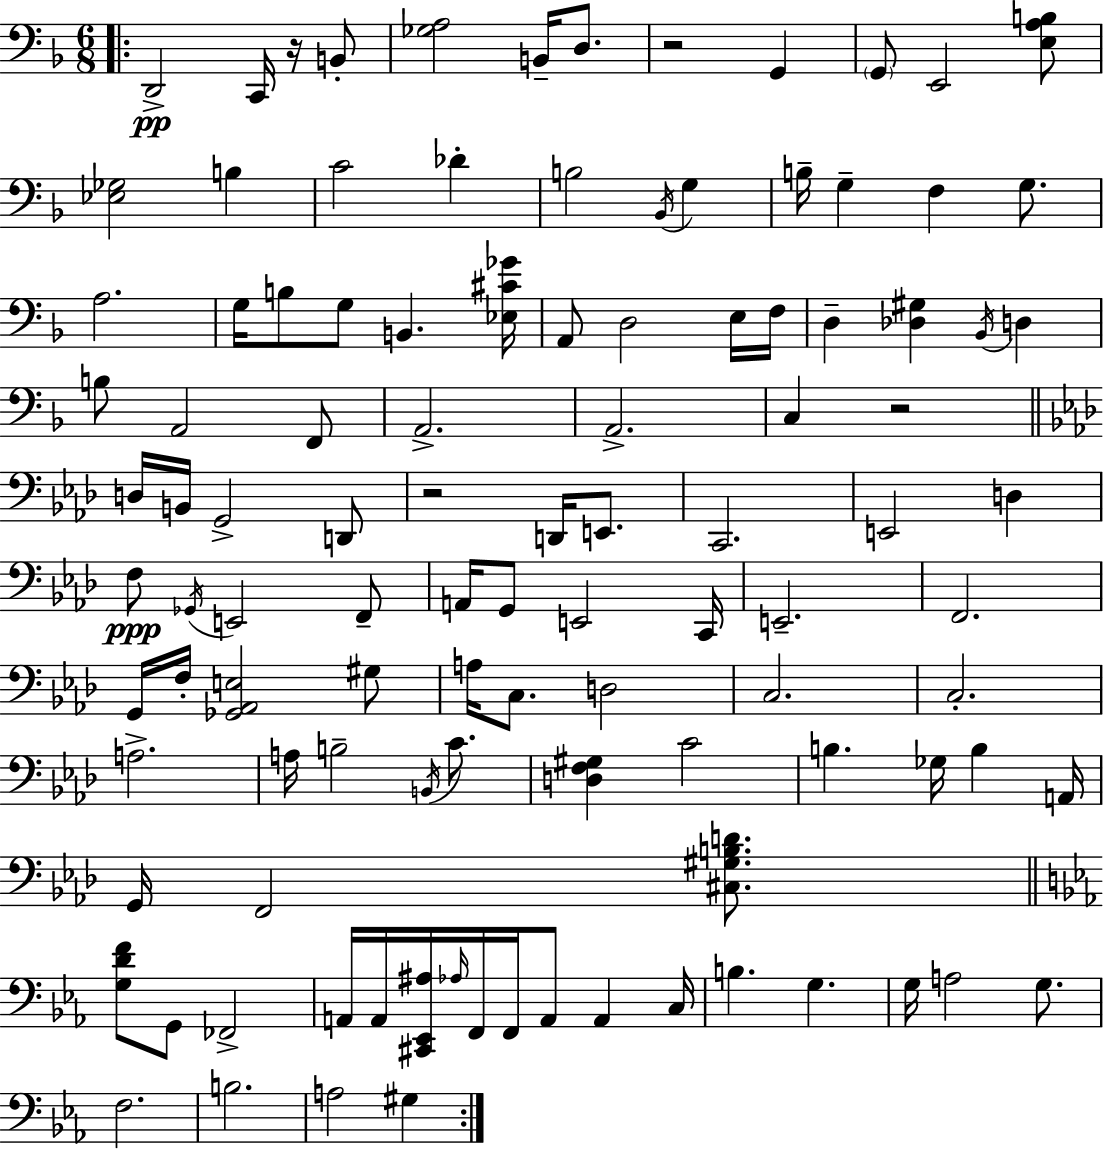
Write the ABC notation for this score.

X:1
T:
M:6/8
L:1/8
K:Dm clef=bass
|: !pp!!accent!D,,4 C,,/2 z/2 .=B,, | [_G,A,]4 !tenuto!=B,,/2 D,3/2 | z4 G,,2 | G,, E,,4 [E,A,=B,] |
[_E,_G,]4 =B,2 | C4 ._D2 | =B,4 {/_B,,/2} G,2 | !tenuto!=B,/2 !tenuto!G,2 F,2 G,3/2 |
A,6 | G,/2 =B, G, =B,,3 [_E,^C_G]/2 | A,, D,4 E,/2 F,/2 | !tenuto!D,2 [_D,^G,]2 {/B,,/2} =D,2 |
=B, A,,4 F,, | !accent!A,,6 | !accent!A,,6 | C,2 z4 ||
K:Ab clef=bass
=D,/2 =B,,/2 !accent!G,,4 =D,, | z4 =D,,/2 =E,,3/2 | C,,6 | =E,,4 =D,2 |
!ppp!F, {/_G,,/2} =E,,4 !tenuto!F,, | =A,,/2 G,, =E,,4 C,,/2 | !tenuto!=E,,6 | F,,6 |
G,,/2 .F,/2 [_G,,A,,=E,]4 ^G, | =A,/2 C,3/2 =D,4 | C,6 | .C,6 |
!accent!=A,6 | =A,/2 !tenuto!=B,4 {/=B,,/2} C3/2 | [=D,F,^G,]2 C4 | =B,3 _G,/2 =B,2 =A,,/2 |
G,,/2 F,,4 [^C,^G,=B,=D]3/2 ||
K:Cm clef=bass
[G,DF] G,, !accent!_F,,4 | =A,,/2 =A,,/2 [^C,,E,,^A,]/2 {_A,/2} F,,/2 F,,/2 =A,, =A,,2 =C,/2 | =B,3 G,3 | G,/2 =A,4 G,3/2 |
F,6 | =B,6 | =A,4 ^G,2 :|